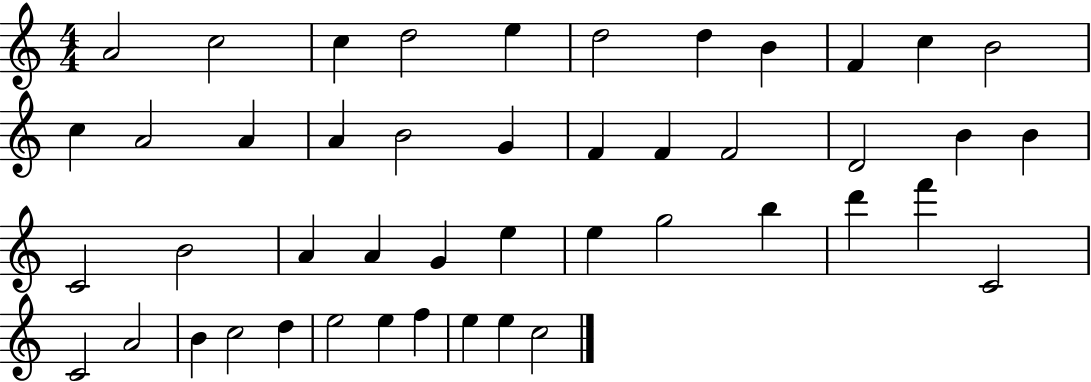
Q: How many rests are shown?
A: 0